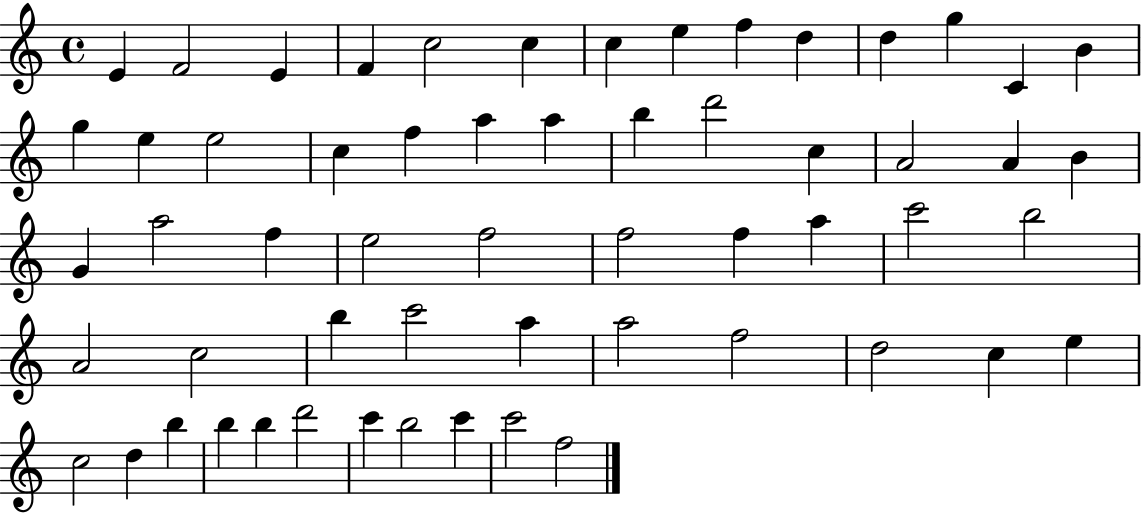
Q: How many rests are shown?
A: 0